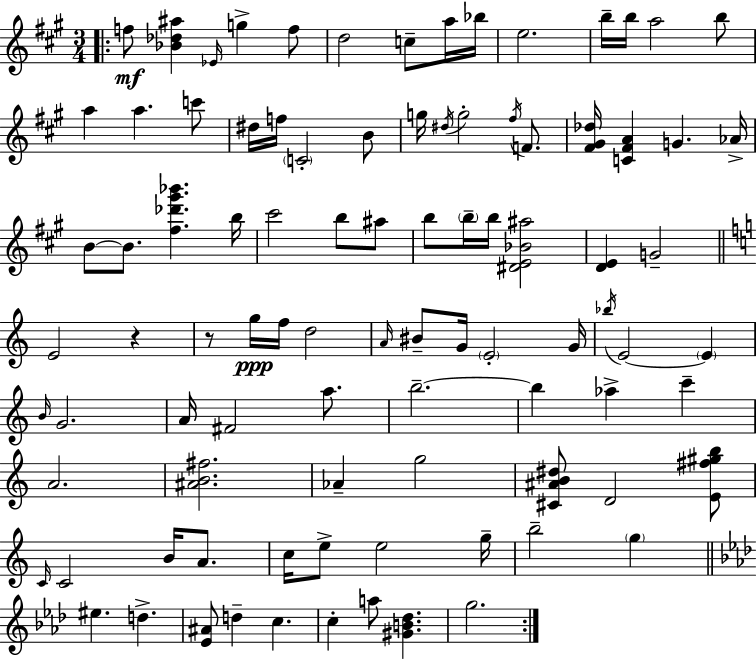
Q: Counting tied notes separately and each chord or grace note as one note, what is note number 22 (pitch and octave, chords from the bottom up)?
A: G5